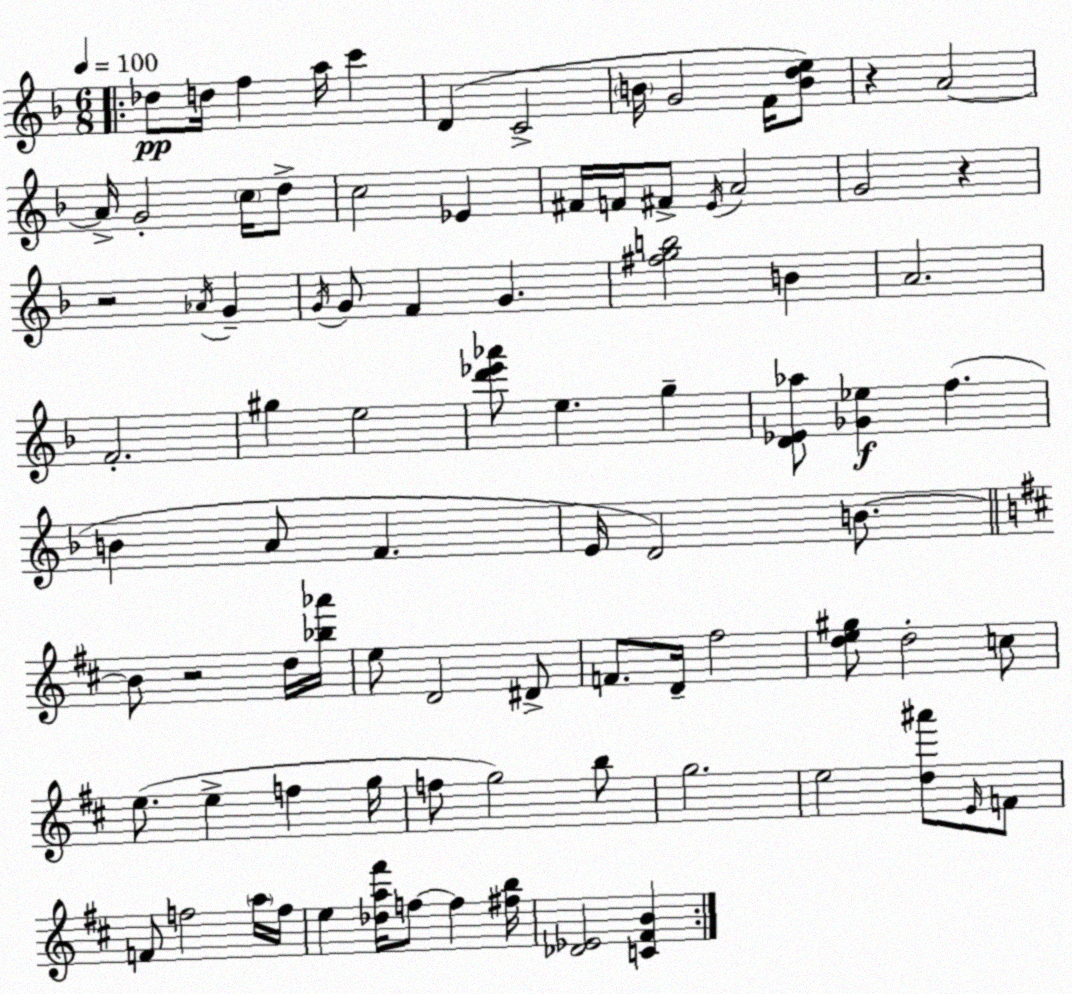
X:1
T:
M:6/8
L:1/8
Q:1/4=100
K:Dm
|: !pp!_d =d/2 f2 a/2 c'2 | (D2 !accent!C4 | =B/2 G4 F/2 [=Bde]) | z2 A4- |
!accent!A/2 .G4 c/2 !accent!d | c4 _E2 | ^F/2 =F/2 !accent!^F {/E/2} A4 | G4 z2 |
z4 {/_A/2} !tenuto!G2 | {/G/2} G F2 G3 | [^fg=b]4 =B2 | A6 |
.F6 | ^g2 e4 | [d'_e'_a'] =e3 !tenuto!g2 | [D_E_a] !f![_G_e]2 (f3 |
=B2 A F3 | E/2 D4) =B3/2- ||
K:Bm
B z4 d/2 [_b_a']/2 | e D4 !accent!^D | =F3/2 !tenuto!D/2 ^f4 | [de^g] .d4 =c |
(e3/2 !accent!e2 =f2 g/2 | =f g4) b | g6 | e4 [d^a'] {E/2} =F |
=F =f4 a/2 =f/2 | e2 [_daf']/2 =f- =f2 [^fb]/2 | [_D_E]4 [=CFB]2 :|